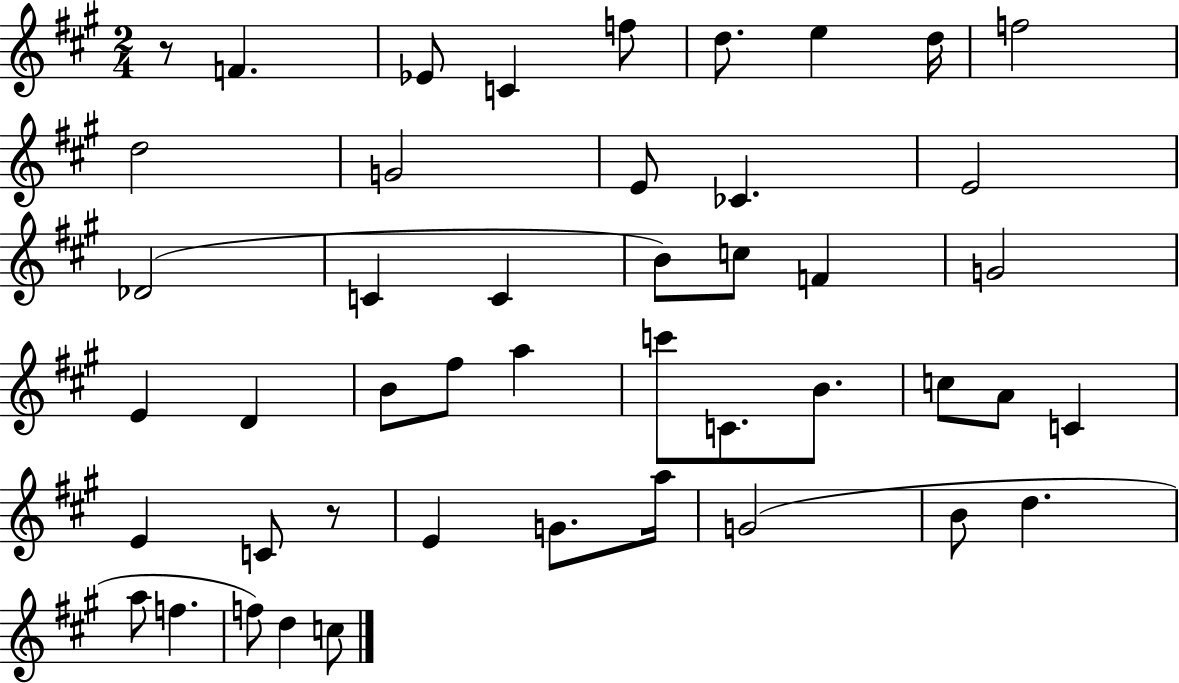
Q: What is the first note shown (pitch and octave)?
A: F4